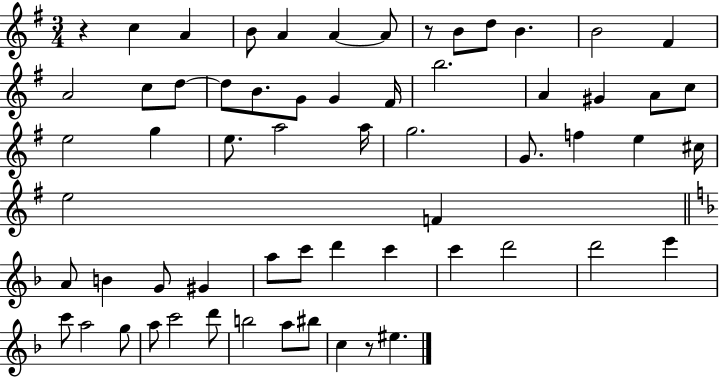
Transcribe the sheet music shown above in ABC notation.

X:1
T:
M:3/4
L:1/8
K:G
z2 c2 A2 | B A2 A2- A | z B d B3 | B4 F2 |
A4 c d- | d B3/2 G G2 F/2 | b6 | A2 ^G2 A c |
e4 g2 | e3/2 a4 a/2 | g6 | G3/2 =f2 e2 ^c/2 |
e4 =F2 ||
K:Dm
A =B2 G ^G2 | a c' d'2 c'2 | c'2 d'4 | d'4 e'2 |
c' a4 g | a c'4 d' | =b4 a ^b | c2 z ^e3 |]